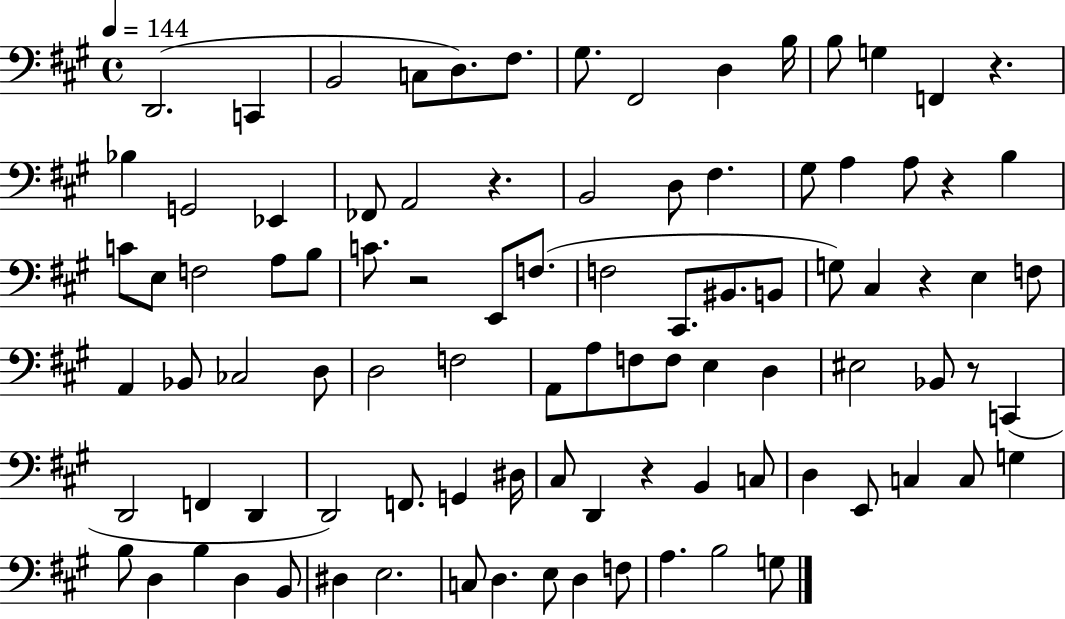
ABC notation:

X:1
T:
M:C
L:1/8
Q:1/4=144
K:A clef=bass
(D,,6 =C,,2 | B,,4 =C, D,3/2) F,3/2 | G,3/2 F,,4 D,2 B,/2 | B, =G,2 =F,,2 z3 |
_B,2 =G,,4 _E,,2 | _F,, A,,4 z3 | B,,4 D, F,3 | G, A,2 A, z2 B,2 |
=C E, =F,4 A, B, | =C3/2 z4 E,, (=F,3/2 | =F,4 C,,3/2 ^B,,3/2 =B,, | =G,) C,2 z2 E,2 =F, |
A,,2 _B,, _C,4 D, | D,4 =F,4 | A,, A, =F, =F, E,2 D,2 | ^E,4 _B,, z (=C,,2 |
D,,4 =F,,2 D,,2 | D,,4) =F,,3/2 =G,,2 ^D,/2 | C, D,,2 z2 B,,2 =C, | D,2 E,, =C,2 =C, =G,2 |
B, D,2 B,2 D,2 B,, | ^D,2 E,6 | =C, D,3 E, D,2 =F, | A,3 B,4 =G, |]